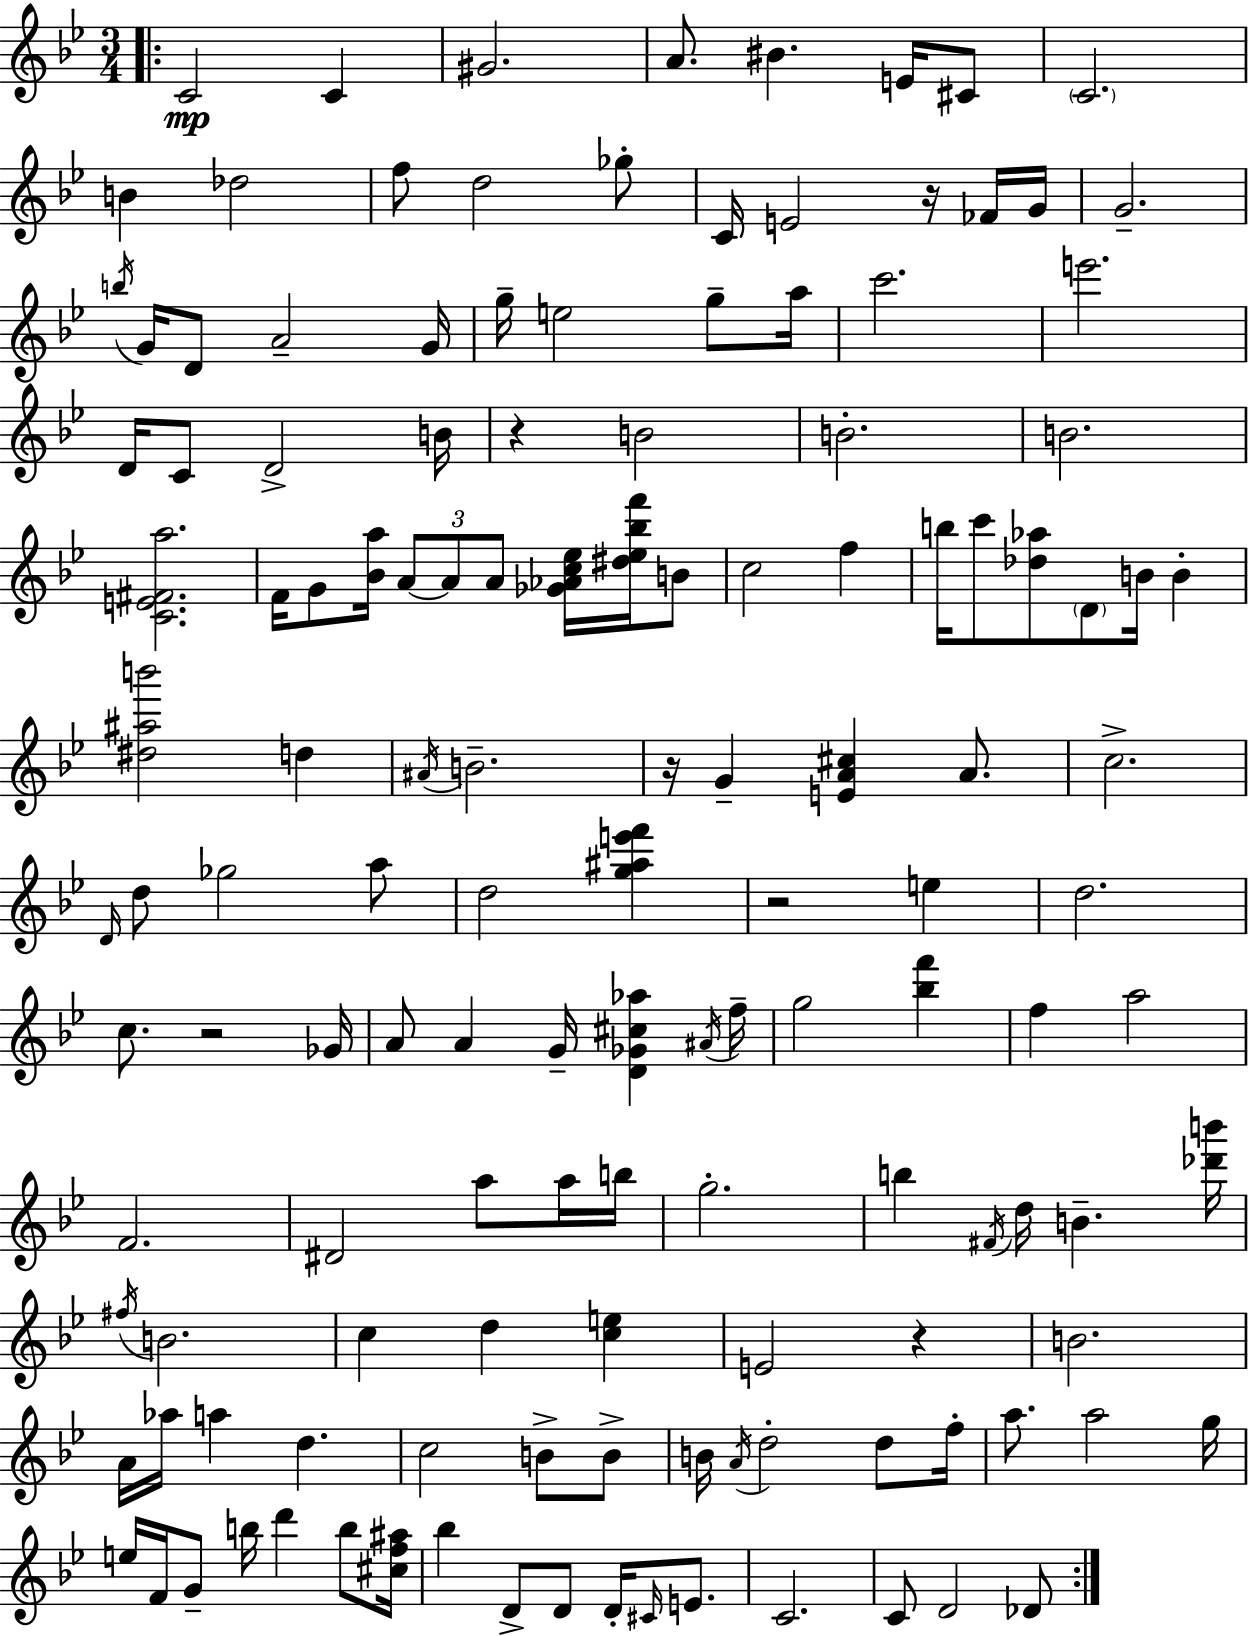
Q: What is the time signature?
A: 3/4